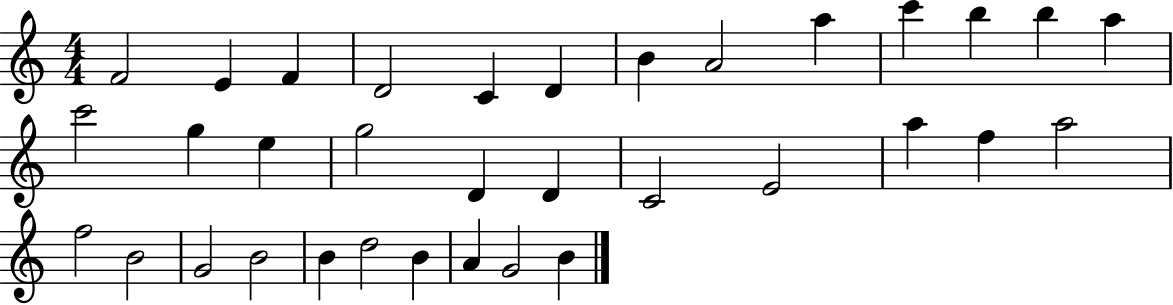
F4/h E4/q F4/q D4/h C4/q D4/q B4/q A4/h A5/q C6/q B5/q B5/q A5/q C6/h G5/q E5/q G5/h D4/q D4/q C4/h E4/h A5/q F5/q A5/h F5/h B4/h G4/h B4/h B4/q D5/h B4/q A4/q G4/h B4/q